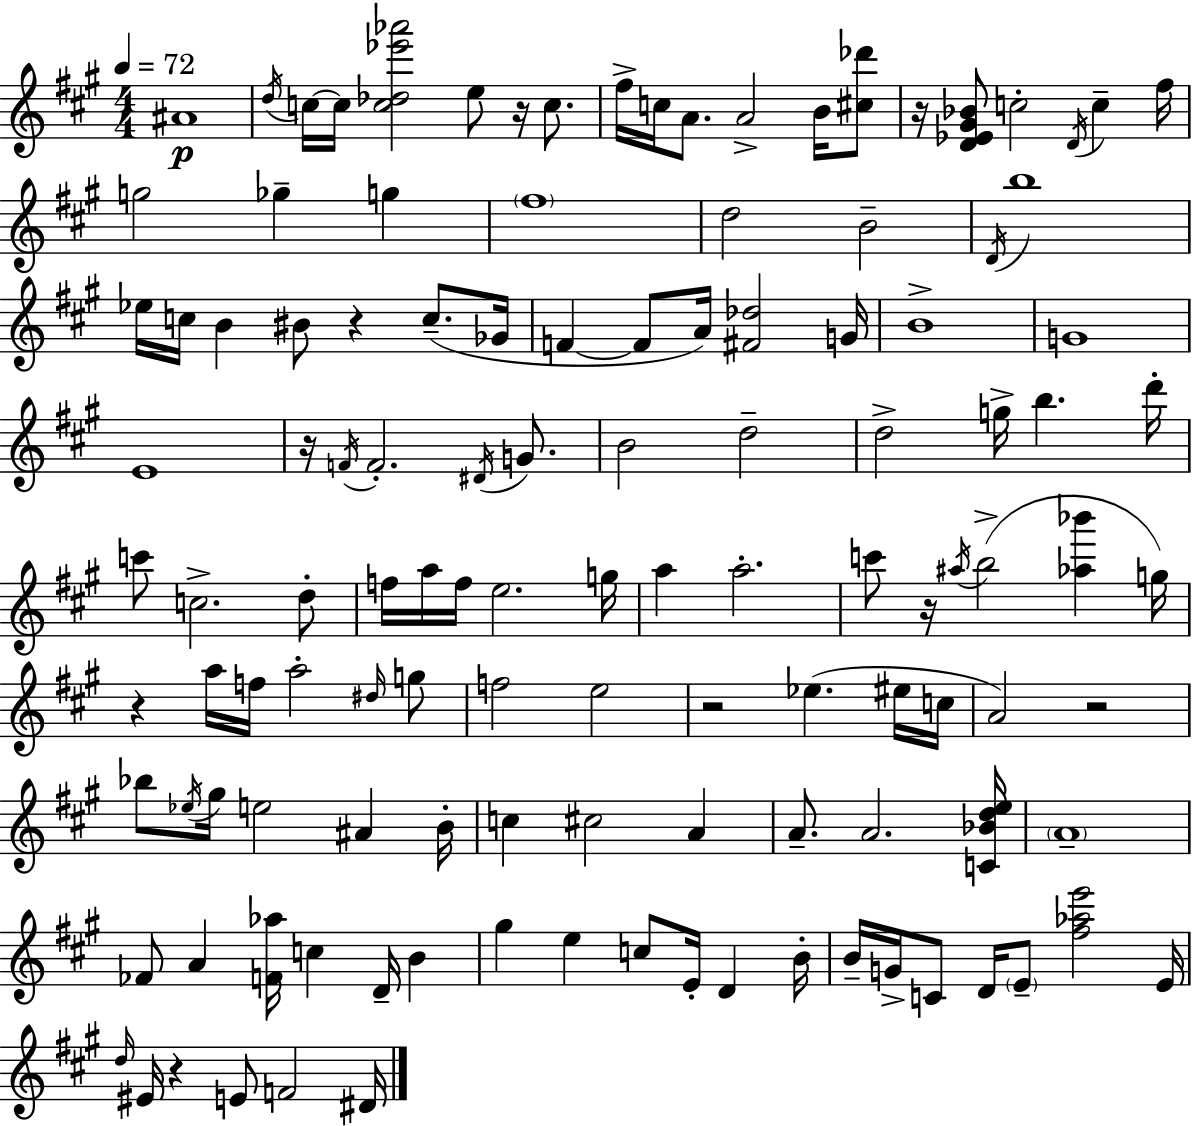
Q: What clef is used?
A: treble